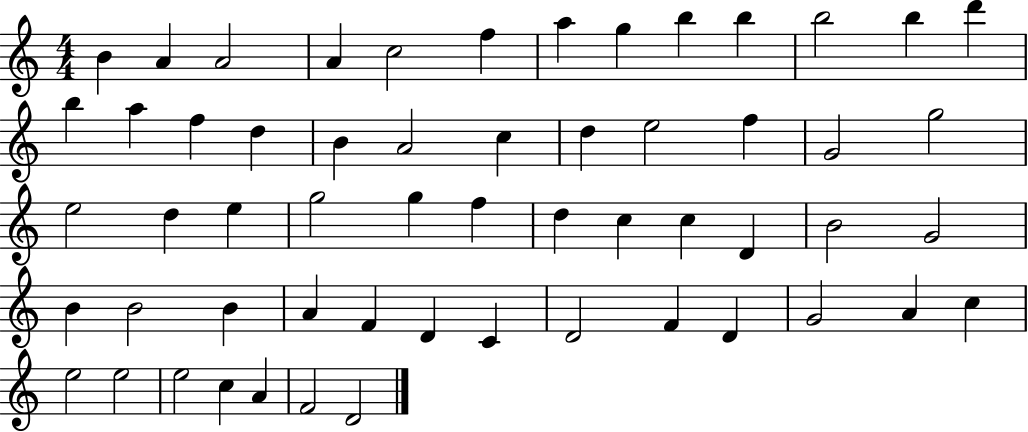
B4/q A4/q A4/h A4/q C5/h F5/q A5/q G5/q B5/q B5/q B5/h B5/q D6/q B5/q A5/q F5/q D5/q B4/q A4/h C5/q D5/q E5/h F5/q G4/h G5/h E5/h D5/q E5/q G5/h G5/q F5/q D5/q C5/q C5/q D4/q B4/h G4/h B4/q B4/h B4/q A4/q F4/q D4/q C4/q D4/h F4/q D4/q G4/h A4/q C5/q E5/h E5/h E5/h C5/q A4/q F4/h D4/h